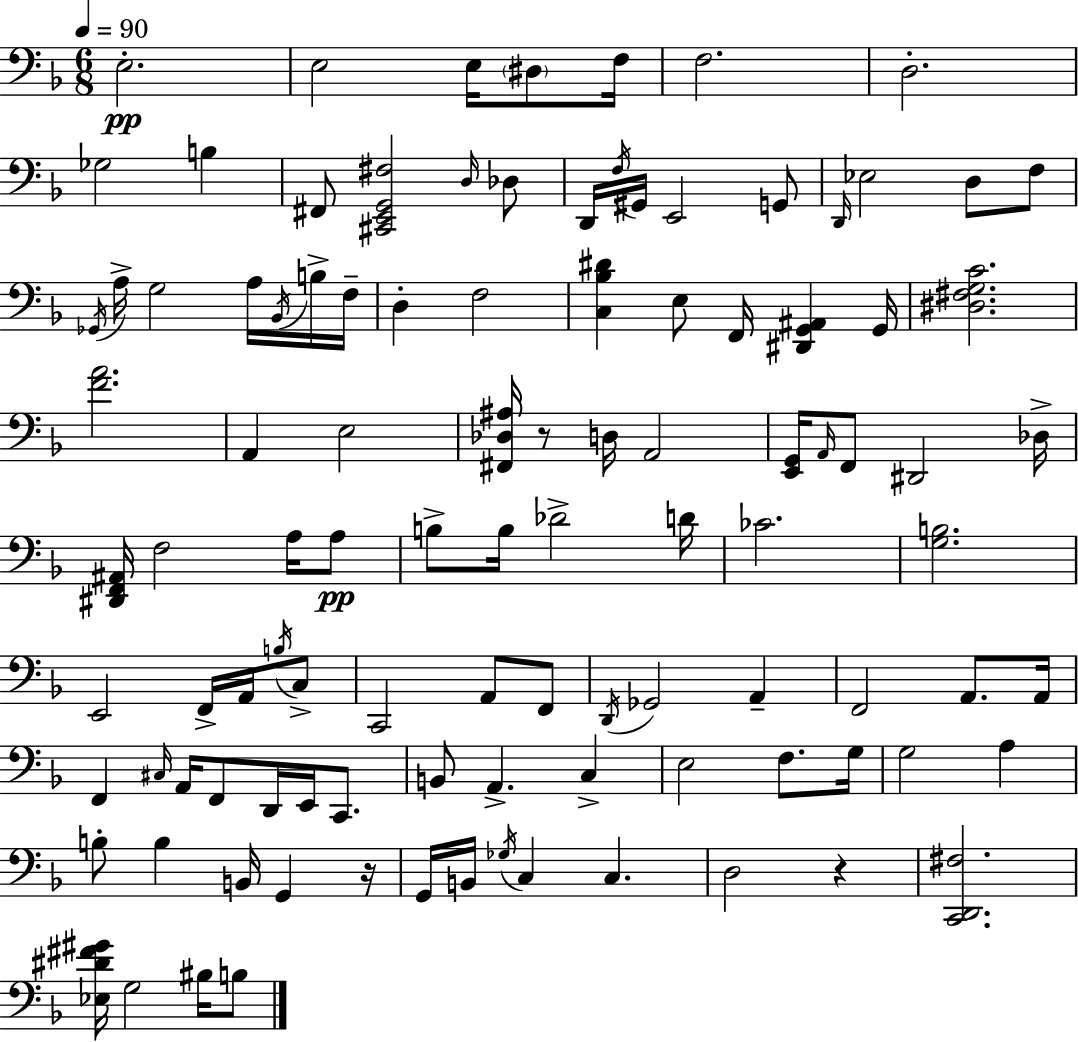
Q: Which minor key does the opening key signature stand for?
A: D minor